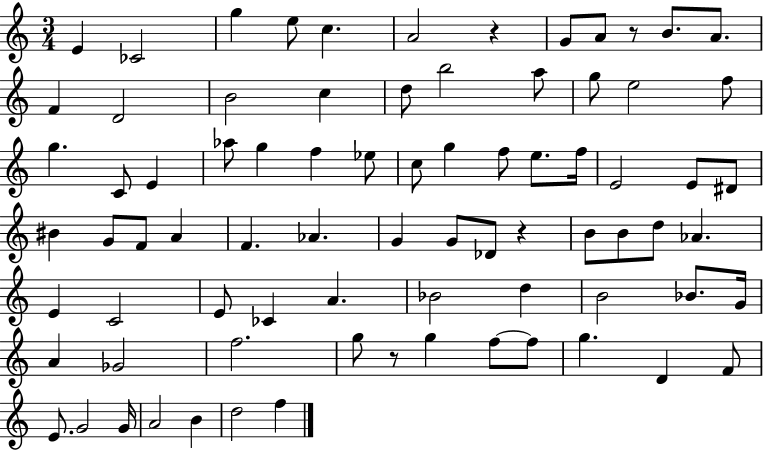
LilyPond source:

{
  \clef treble
  \numericTimeSignature
  \time 3/4
  \key c \major
  e'4 ces'2 | g''4 e''8 c''4. | a'2 r4 | g'8 a'8 r8 b'8. a'8. | \break f'4 d'2 | b'2 c''4 | d''8 b''2 a''8 | g''8 e''2 f''8 | \break g''4. c'8 e'4 | aes''8 g''4 f''4 ees''8 | c''8 g''4 f''8 e''8. f''16 | e'2 e'8 dis'8 | \break bis'4 g'8 f'8 a'4 | f'4. aes'4. | g'4 g'8 des'8 r4 | b'8 b'8 d''8 aes'4. | \break e'4 c'2 | e'8 ces'4 a'4. | bes'2 d''4 | b'2 bes'8. g'16 | \break a'4 ges'2 | f''2. | g''8 r8 g''4 f''8~ f''8 | g''4. d'4 f'8 | \break e'8. g'2 g'16 | a'2 b'4 | d''2 f''4 | \bar "|."
}